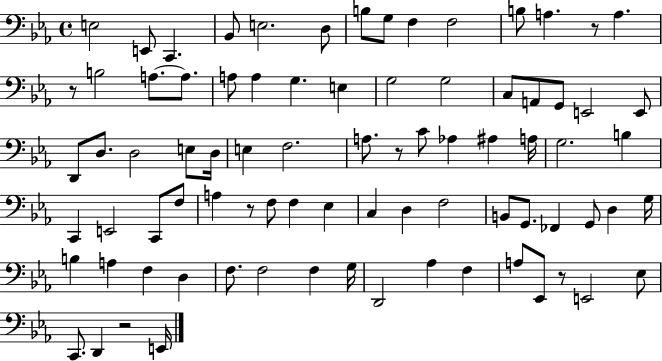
X:1
T:
M:C
L:1/8
K:Eb clef=bass
=E,4 =E,, C,,3 | B,, =E,6 D, | =B, G, F,2 F,4 | =B, =A,3 z =A,3 |
z =B,4 =A,3/2- =A,3/2 | =A, =A,2 G,3 =E,2 | G,4 G,4 | C, =A,, G,, =E,,4 =E,, |
D,, D,3/2 D,4 =E, D,/2 | =E,2 F,6 | =A,3/2 z C _A,2 ^A,2 =A,/2 | G,6 =B,2 |
C,,2 =E,,4 C,, F, | =A,2 z F, F,2 E,2 | C,2 D,2 F,4 | =B,, G,,3/2 _F,,2 G,, D,2 G,/2 |
=B,2 =A,2 F,2 D,2 | F,3/2 F,4 F,2 G,/2 | D,,4 A,2 F,2 | =A, E,, z =E,,4 _E, |
C,,3/2 D,,2 z4 =E,,/2 |]